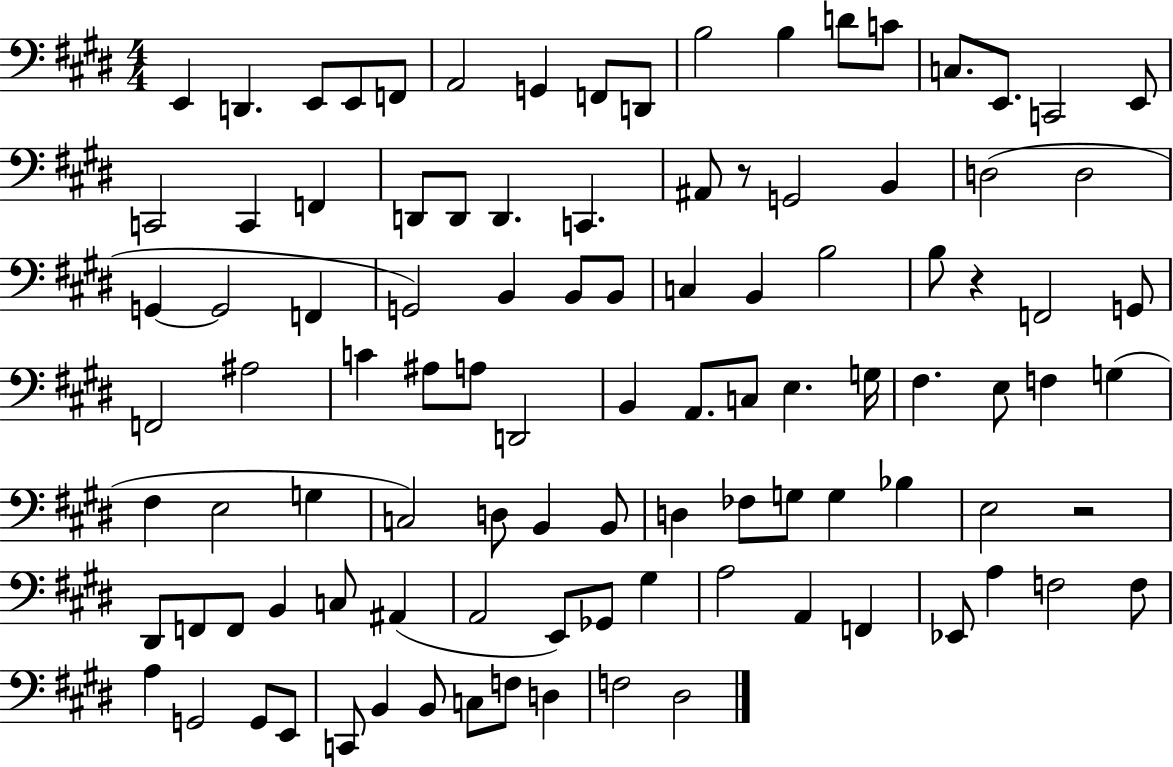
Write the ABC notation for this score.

X:1
T:
M:4/4
L:1/8
K:E clef=bass
E,,2 =D,,3 E,, E,, =F,, | A,,4 =G,,2 =F,, =D,, | B,4 B,2 =D =C | =C,3/2 E,,3/2 =C,,4 E,, |
=C,,4 =C,,2 =F,,2 | =D,, =D,, =D,,3 =C,,3 | ^A,, z =G,,4 B,,2 | (=D,4 =D,4 |
=G,,2- =G,,4 =F,,2 | =G,,4) B,,2 B,, B,, | =C,2 B,,2 B,4 | B, z2 =F,,4 =G,, |
=F,,4 ^A,4 | =C2 ^A, =A, =D,,4 | B,,2 A,,3/2 =C, E,3 =G,/2 | F,3 E, =F,2 (=G,2 |
F,2 E,4 =G,2 | =C,4) =D, B,,2 B,, | =D,2 _F, =G, =G,2 _B,2 | E,4 z4 |
D,, =F,, =F,, B,,2 =C, (^A,,2 | A,,4 E,,) _G,, ^G,2 | A,4 A,,2 =F,,2 | _E,, A,2 =F,4 =F, |
A,2 =G,,4 =G,, E,, | =C,, B,,2 B,, =C, =F, =D,2 | =F,4 D,4 |]